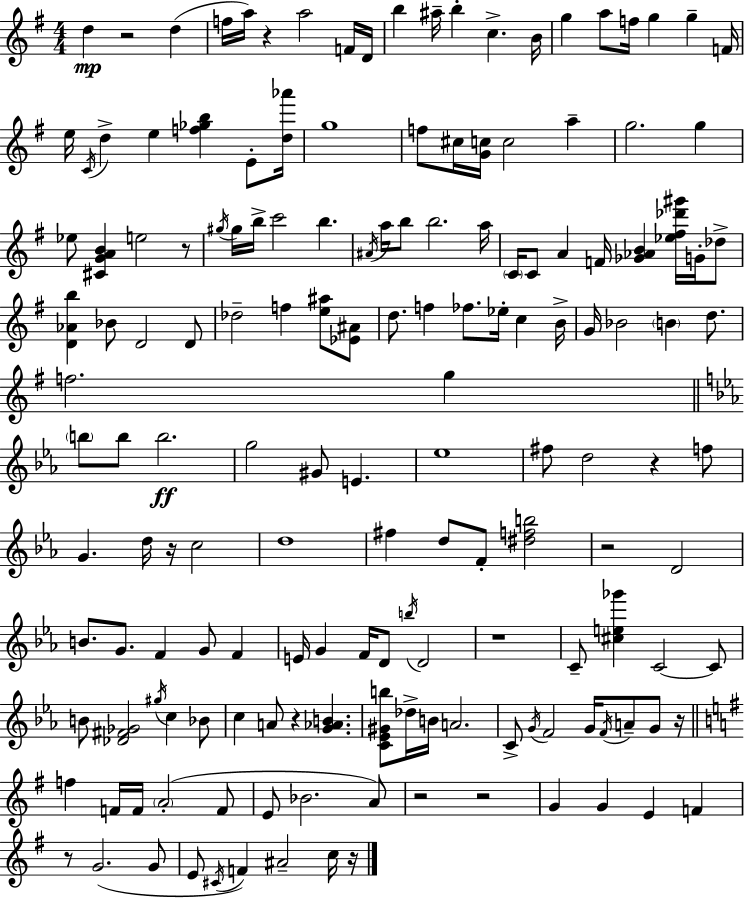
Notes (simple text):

D5/q R/h D5/q F5/s A5/s R/q A5/h F4/s D4/s B5/q A#5/s B5/q C5/q. B4/s G5/q A5/e F5/s G5/q G5/q F4/s E5/s {C4/s} D5/q E5/q [F5,Gb5,B5]/q E4/e [D5,Ab6]/s G5/w F5/e C#5/s [G4,C5]/s C5/h A5/q G5/h. G5/q Eb5/e [C#4,G4,A4,B4]/q E5/h R/e {G#5/s} G#5/s B5/s C6/h B5/q. {A#4/s} A5/s B5/e B5/h. A5/s C4/s C4/e A4/q F4/s [Gb4,Ab4,B4]/q [Eb5,F#5,Db6,G#6]/s G4/s Db5/e [D4,Ab4,B5]/q Bb4/e D4/h D4/e Db5/h F5/q [E5,A#5]/e [Eb4,A#4]/e D5/e. F5/q Fb5/e. Eb5/s C5/q B4/s G4/s Bb4/h B4/q D5/e. F5/h. G5/q B5/e B5/e B5/h. G5/h G#4/e E4/q. Eb5/w F#5/e D5/h R/q F5/e G4/q. D5/s R/s C5/h D5/w F#5/q D5/e F4/e [D#5,F5,B5]/h R/h D4/h B4/e. G4/e. F4/q G4/e F4/q E4/s G4/q F4/s D4/e {B5/s} D4/h R/w C4/e [C#5,E5,Gb6]/q C4/h C4/e B4/e [Db4,F#4,Gb4]/h {G#5/s} C5/q Bb4/e C5/q A4/e R/q [G4,Ab4,B4]/q. [C4,Eb4,G#4,B5]/e Db5/s B4/s A4/h. C4/e {G4/s} F4/h G4/s {F4/s} A4/e G4/e R/s F5/q F4/s F4/s A4/h F4/e E4/e Bb4/h. A4/e R/h R/h G4/q G4/q E4/q F4/q R/e G4/h. G4/e E4/e {C#4/s} F4/q A#4/h C5/s R/s